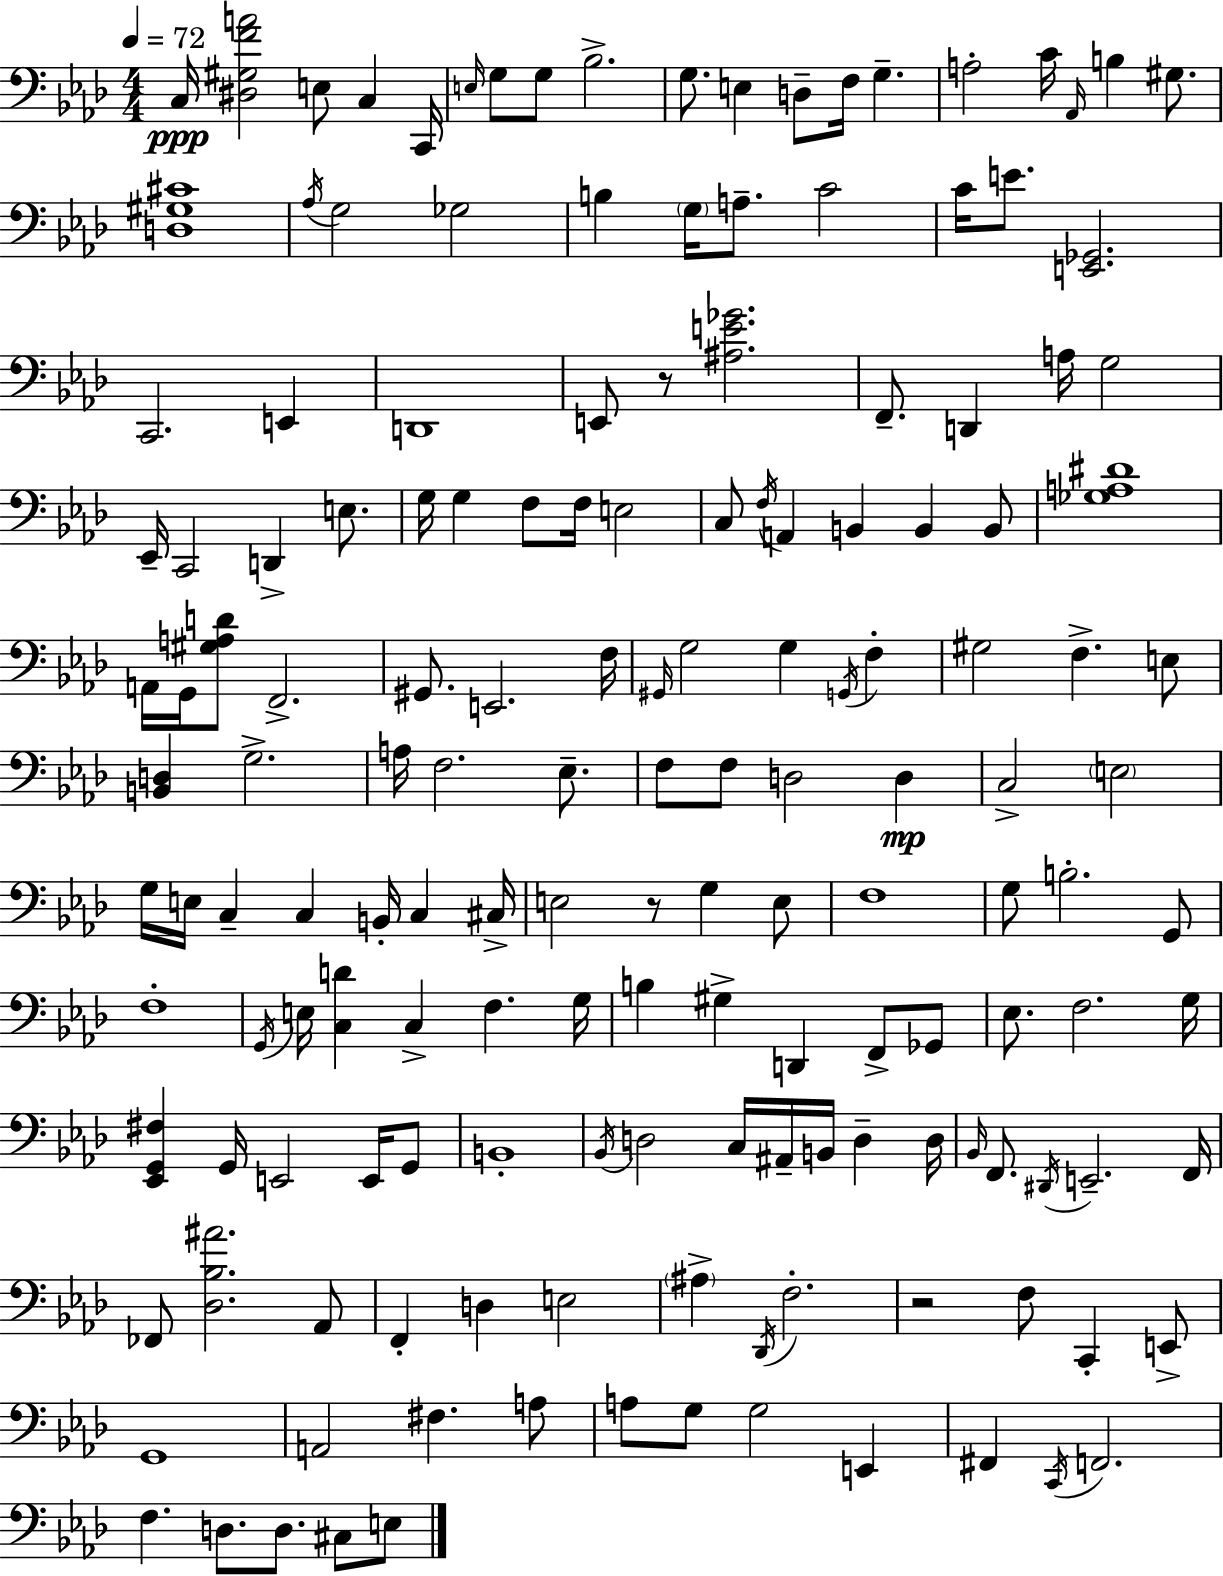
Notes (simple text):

C3/s [D#3,G#3,F4,A4]/h E3/e C3/q C2/s {E3/s} G3/e G3/e Bb3/h. G3/e. E3/q D3/e F3/s G3/q. A3/h C4/s {Ab2/s} B3/q G#3/e. [D3,G#3,C#4]/w {Ab3/s} G3/h Gb3/h B3/q G3/s A3/e. C4/h C4/s E4/e. [E2,Gb2]/h. C2/h. E2/q D2/w E2/e R/e [A#3,E4,Gb4]/h. F2/e. D2/q A3/s G3/h Eb2/s C2/h D2/q E3/e. G3/s G3/q F3/e F3/s E3/h C3/e {F3/s} A2/q B2/q B2/q B2/e [Gb3,A3,D#4]/w A2/s G2/s [G#3,A3,D4]/e F2/h. G#2/e. E2/h. F3/s {G#2/s} G3/h G3/q {G2/s} F3/q G#3/h F3/q. E3/e [B2,D3]/q G3/h. A3/s F3/h. Eb3/e. F3/e F3/e D3/h D3/q C3/h E3/h G3/s E3/s C3/q C3/q B2/s C3/q C#3/s E3/h R/e G3/q E3/e F3/w G3/e B3/h. G2/e F3/w {G2/s} E3/s [C3,D4]/q C3/q F3/q. G3/s B3/q G#3/q D2/q F2/e Gb2/e Eb3/e. F3/h. G3/s [Eb2,G2,F#3]/q G2/s E2/h E2/s G2/e B2/w {Bb2/s} D3/h C3/s A#2/s B2/s D3/q D3/s {Bb2/s} F2/e. {D#2/s} E2/h. F2/s Fb2/e [Db3,Bb3,A#4]/h. Ab2/e F2/q D3/q E3/h A#3/q {Db2/s} F3/h. R/h F3/e C2/q E2/e G2/w A2/h F#3/q. A3/e A3/e G3/e G3/h E2/q F#2/q {C2/s} F2/h. F3/q. D3/e. D3/e. C#3/e E3/e